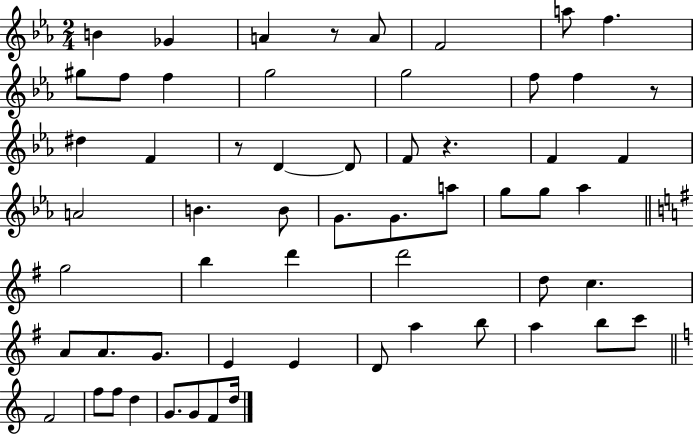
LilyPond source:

{
  \clef treble
  \numericTimeSignature
  \time 2/4
  \key ees \major
  b'4 ges'4 | a'4 r8 a'8 | f'2 | a''8 f''4. | \break gis''8 f''8 f''4 | g''2 | g''2 | f''8 f''4 r8 | \break dis''4 f'4 | r8 d'4~ d'8 | f'8 r4. | f'4 f'4 | \break a'2 | b'4. b'8 | g'8. g'8. a''8 | g''8 g''8 aes''4 | \break \bar "||" \break \key g \major g''2 | b''4 d'''4 | d'''2 | d''8 c''4. | \break a'8 a'8. g'8. | e'4 e'4 | d'8 a''4 b''8 | a''4 b''8 c'''8 | \break \bar "||" \break \key a \minor f'2 | f''8 f''8 d''4 | g'8. g'8 f'8 d''16 | \bar "|."
}